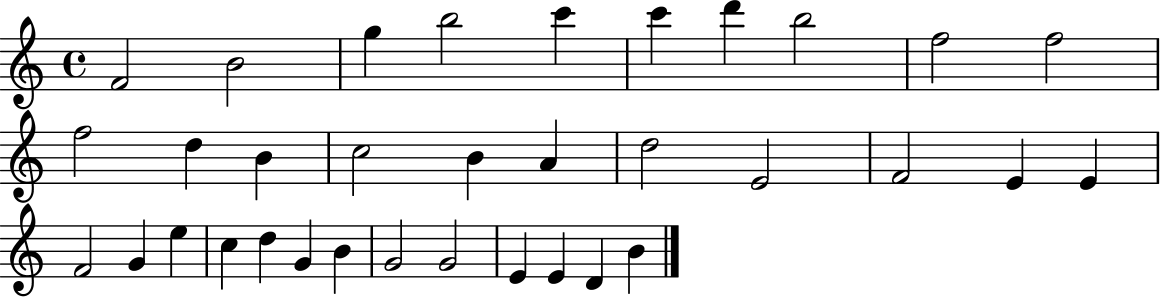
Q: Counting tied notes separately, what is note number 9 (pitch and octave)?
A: F5